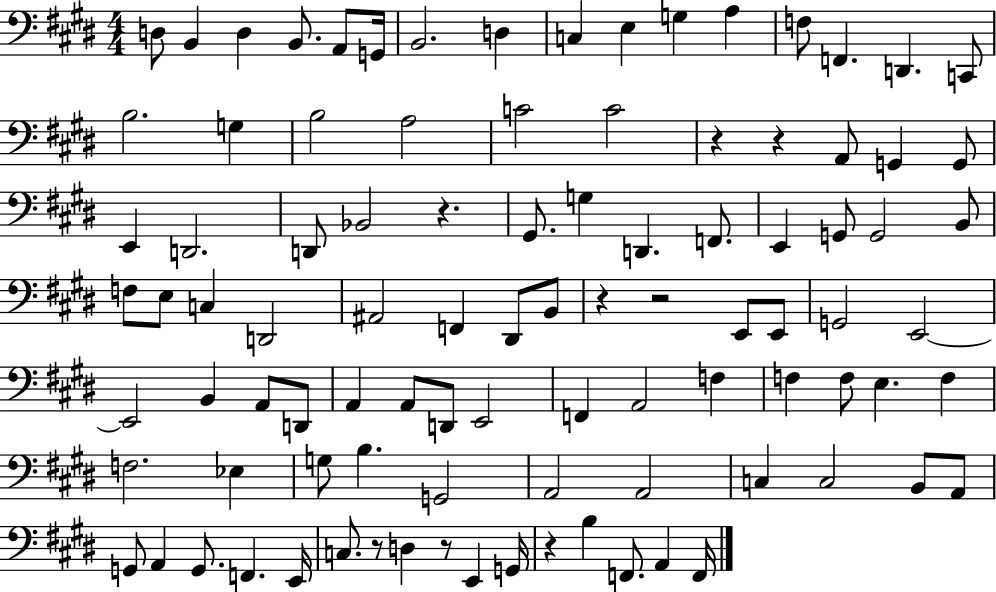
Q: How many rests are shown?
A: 8